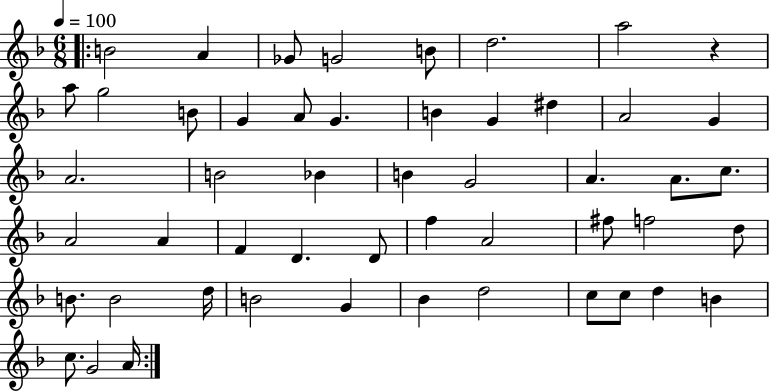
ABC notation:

X:1
T:
M:6/8
L:1/8
Q:1/4=100
K:F
|: =B4 A2 | _G =G4 =B | d6 | a4 z2 |
a g4 =B | G2 A G3 | =B2 G2 ^d2 | A4 G2 |
A6 | =B4 _B2 | =B2 G4 | A3 A3/2 c3/2 |
A4 A2 | F2 D3 D | f2 A4 | ^f =f4 d |
=B3/2 =B4 d/2 | =B4 G2 | B2 d4 | c c d2 =B2 |
c3/2 G4 A/2 :|